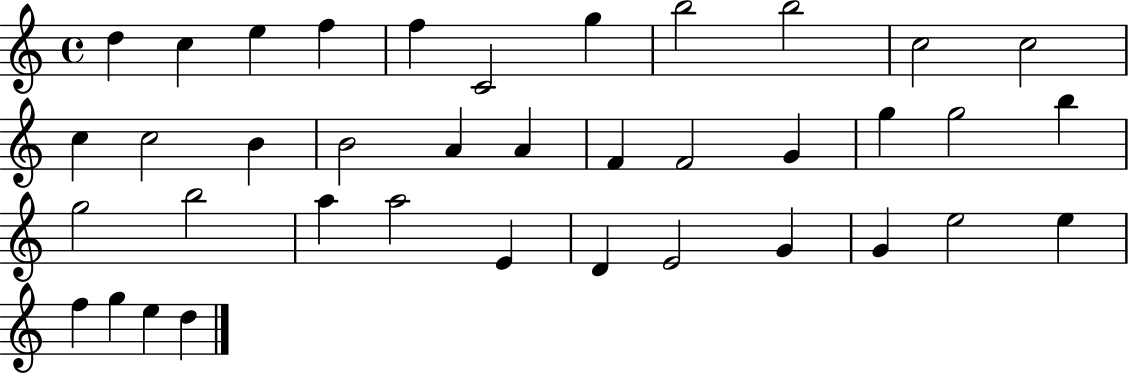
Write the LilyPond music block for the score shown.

{
  \clef treble
  \time 4/4
  \defaultTimeSignature
  \key c \major
  d''4 c''4 e''4 f''4 | f''4 c'2 g''4 | b''2 b''2 | c''2 c''2 | \break c''4 c''2 b'4 | b'2 a'4 a'4 | f'4 f'2 g'4 | g''4 g''2 b''4 | \break g''2 b''2 | a''4 a''2 e'4 | d'4 e'2 g'4 | g'4 e''2 e''4 | \break f''4 g''4 e''4 d''4 | \bar "|."
}